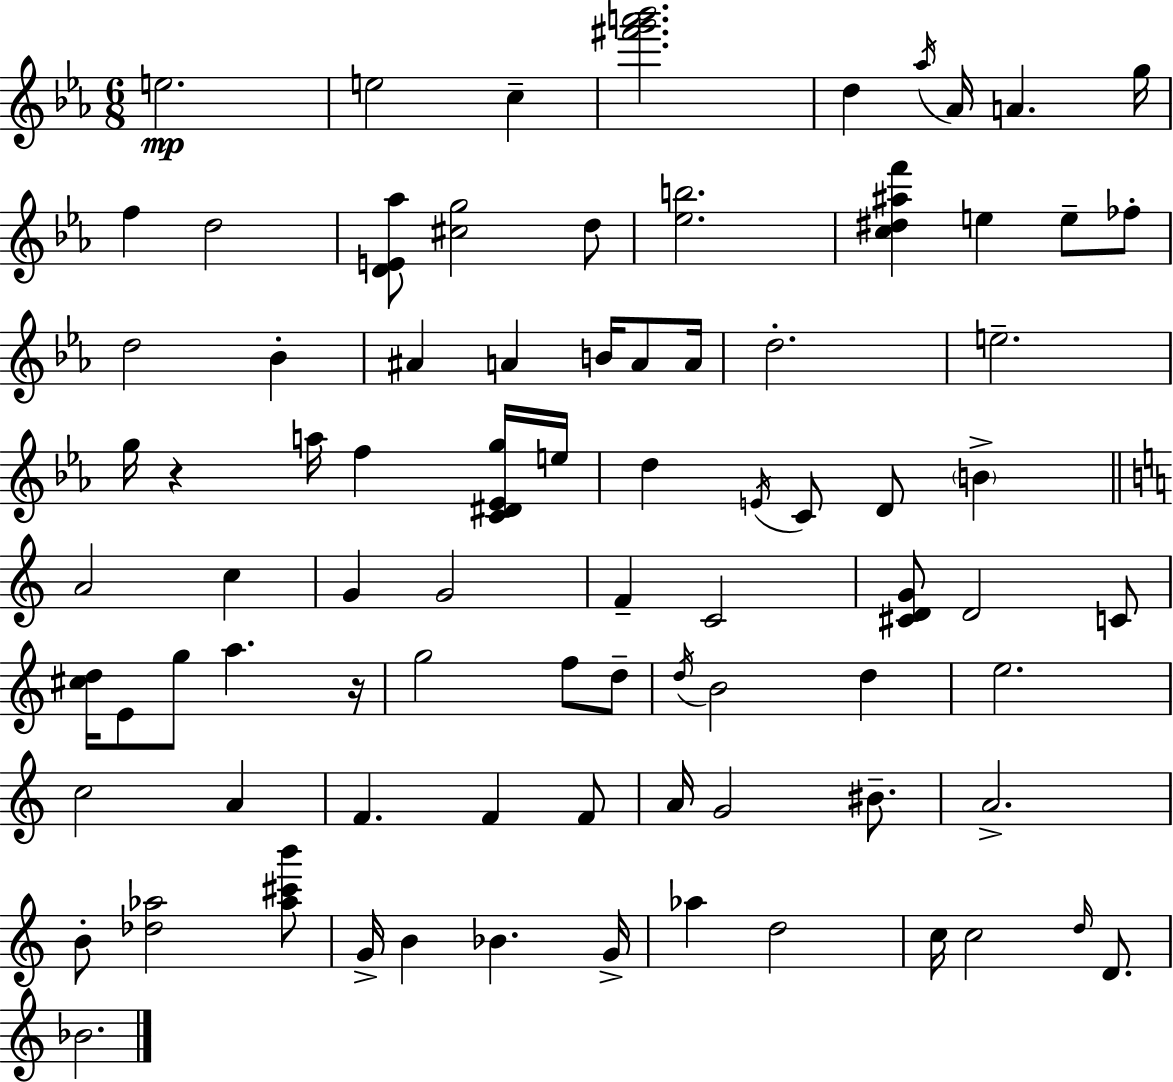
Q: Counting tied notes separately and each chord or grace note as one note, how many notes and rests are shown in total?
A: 83